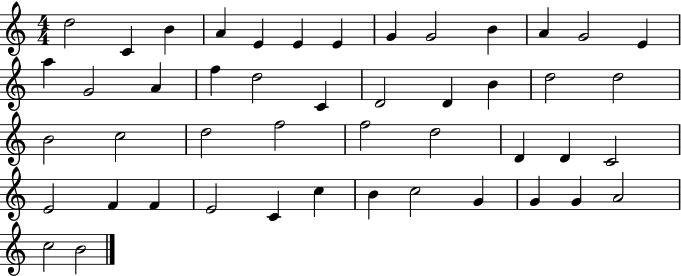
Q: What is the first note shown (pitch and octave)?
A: D5